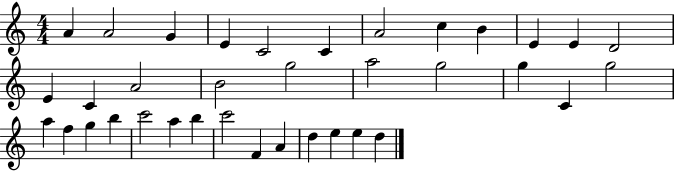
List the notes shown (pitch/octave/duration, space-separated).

A4/q A4/h G4/q E4/q C4/h C4/q A4/h C5/q B4/q E4/q E4/q D4/h E4/q C4/q A4/h B4/h G5/h A5/h G5/h G5/q C4/q G5/h A5/q F5/q G5/q B5/q C6/h A5/q B5/q C6/h F4/q A4/q D5/q E5/q E5/q D5/q